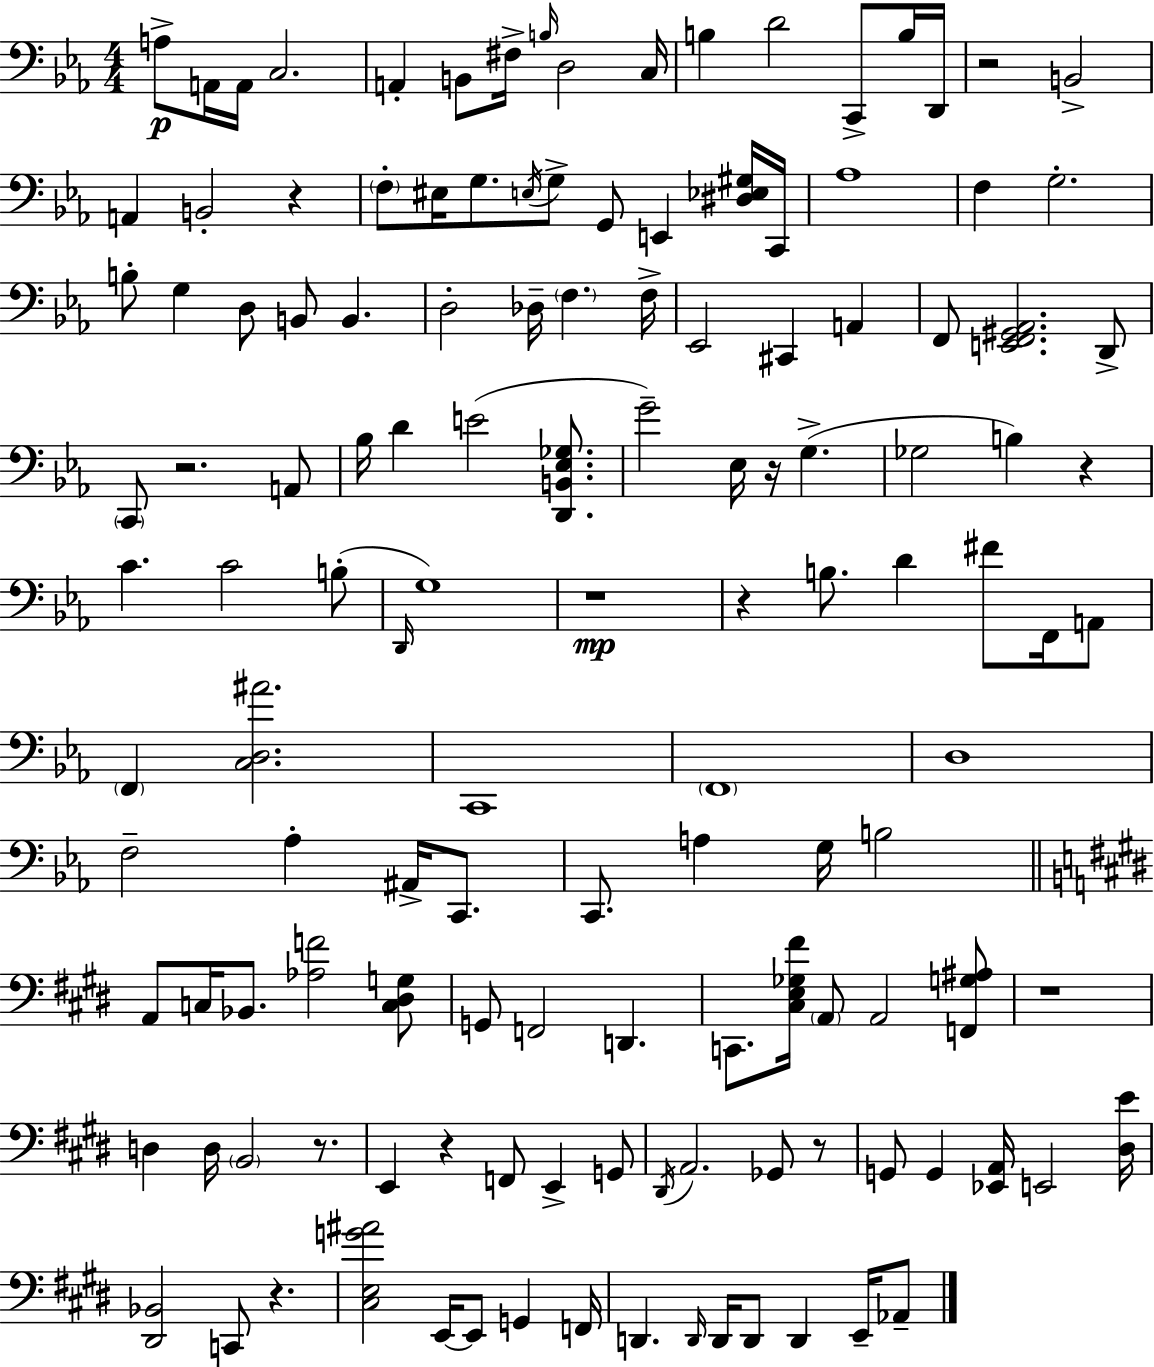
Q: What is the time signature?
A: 4/4